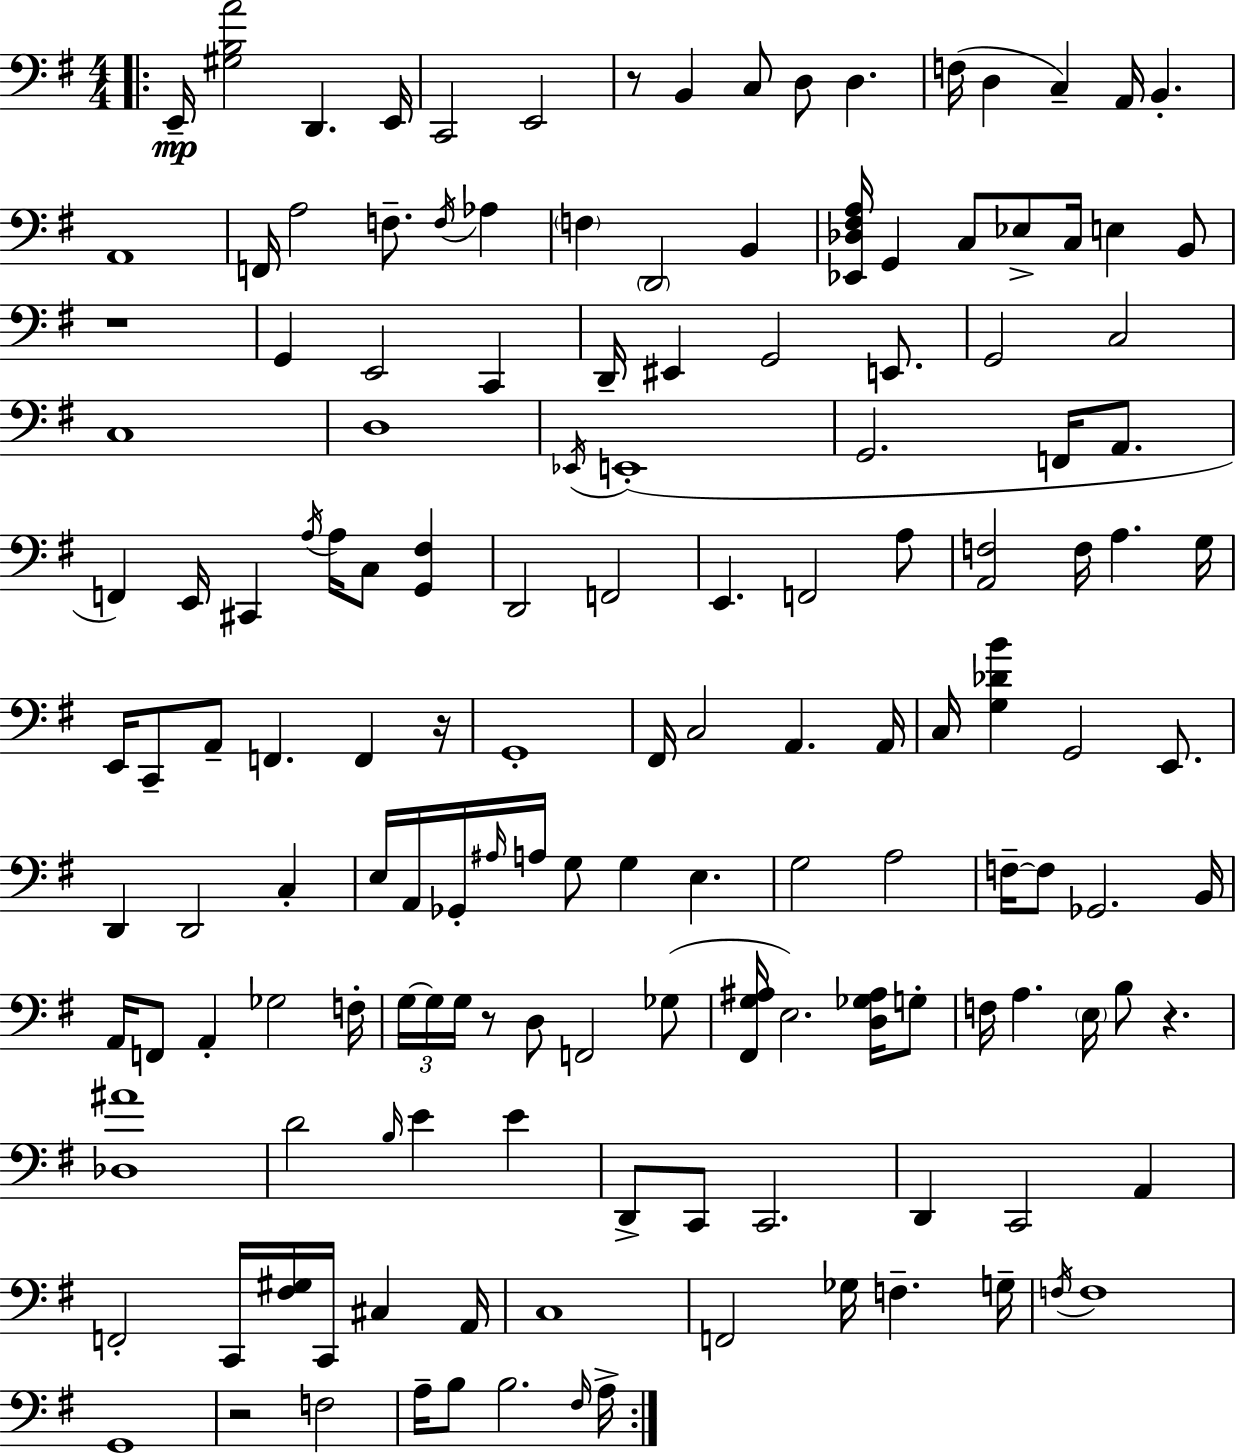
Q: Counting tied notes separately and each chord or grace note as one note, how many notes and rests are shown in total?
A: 150